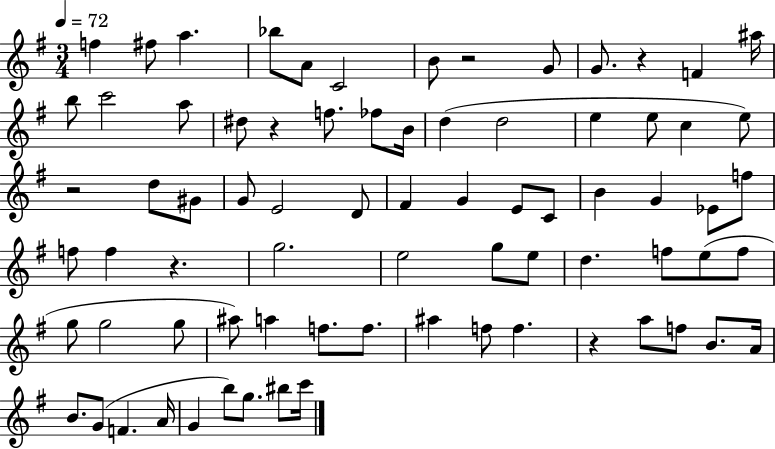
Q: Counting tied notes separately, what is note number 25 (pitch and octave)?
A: D5